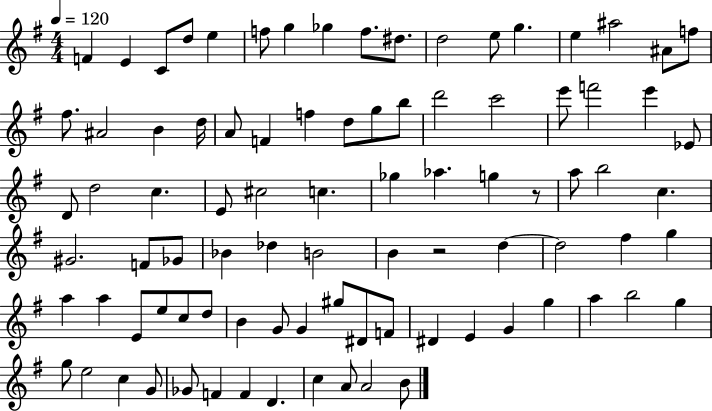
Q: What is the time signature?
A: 4/4